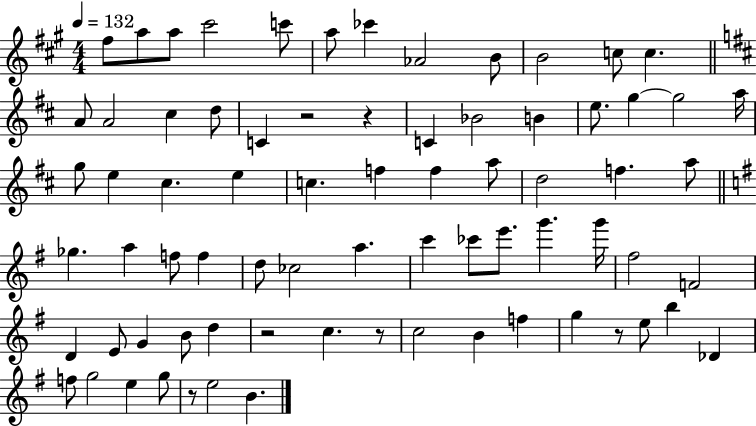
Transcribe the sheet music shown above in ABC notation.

X:1
T:
M:4/4
L:1/8
Q:1/4=132
K:A
f a a c'4 =c' | a _c'2 _A4 B | B4 =c =c3 ||
K:Bm
A A4 c2 d | =C2 z4 z2 | =C2 _B4 =B2 | e3/2 g2- g4 a/2 |
g e2 c3 e2 | =c3 =f2 =f2 a | d4 =f3 a ||
K:G
_g3 a2 =f =f2 | d _c4 a3 | c'2 _c' e'3/2 g'3 g'/2 | f4 =F4 |
D2 E G2 B d2 | z4 c3 z | c4 B2 =f2 | g2 z e b2 _D2 |
=f g4 e2 g | z e4 B3 |]